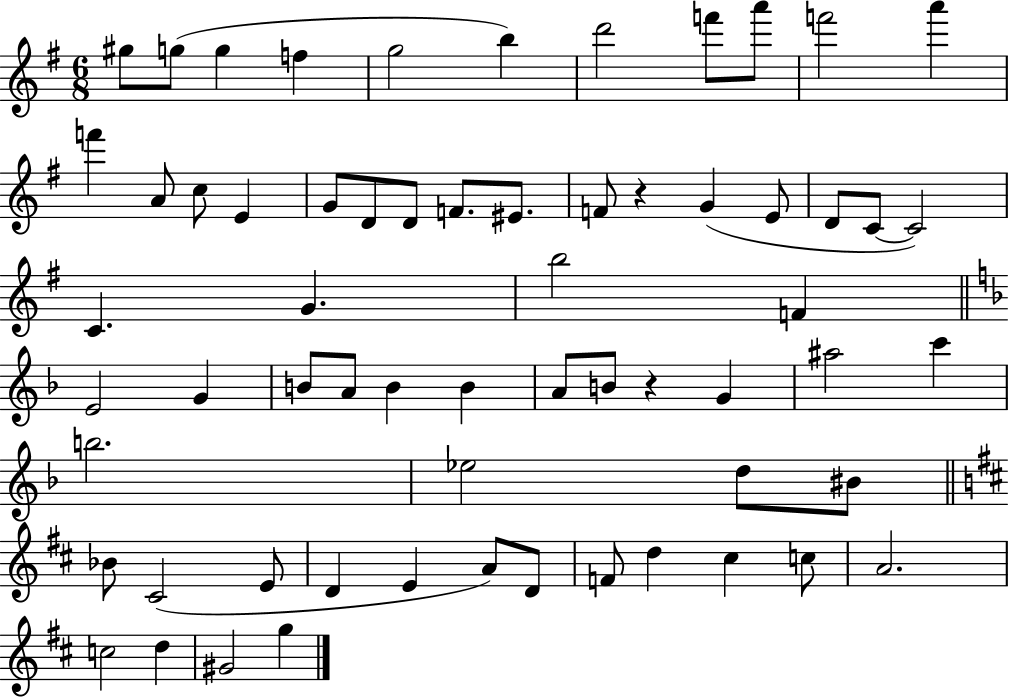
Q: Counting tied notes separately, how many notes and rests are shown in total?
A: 63